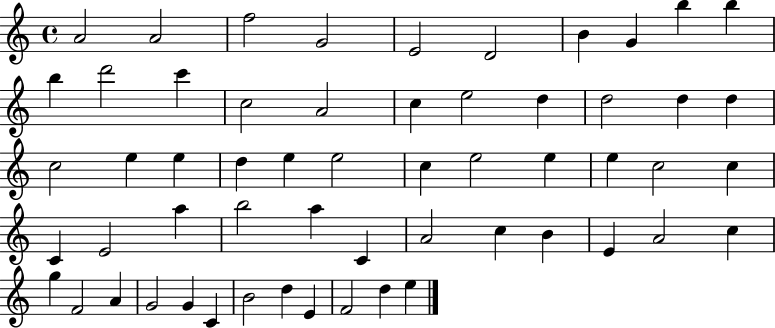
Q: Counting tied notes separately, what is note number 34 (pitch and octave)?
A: C4